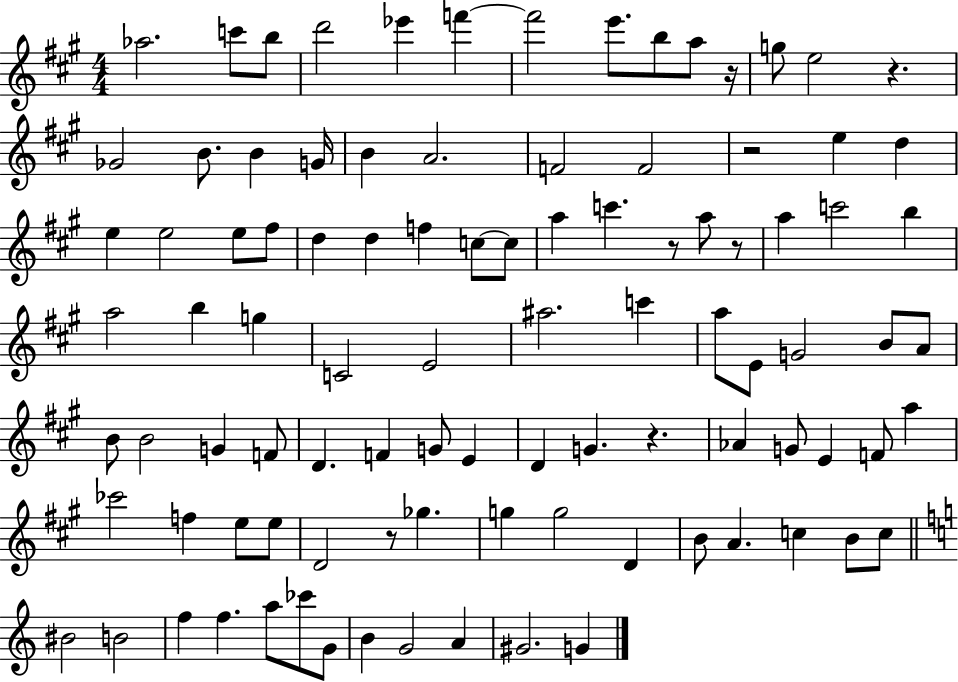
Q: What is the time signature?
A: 4/4